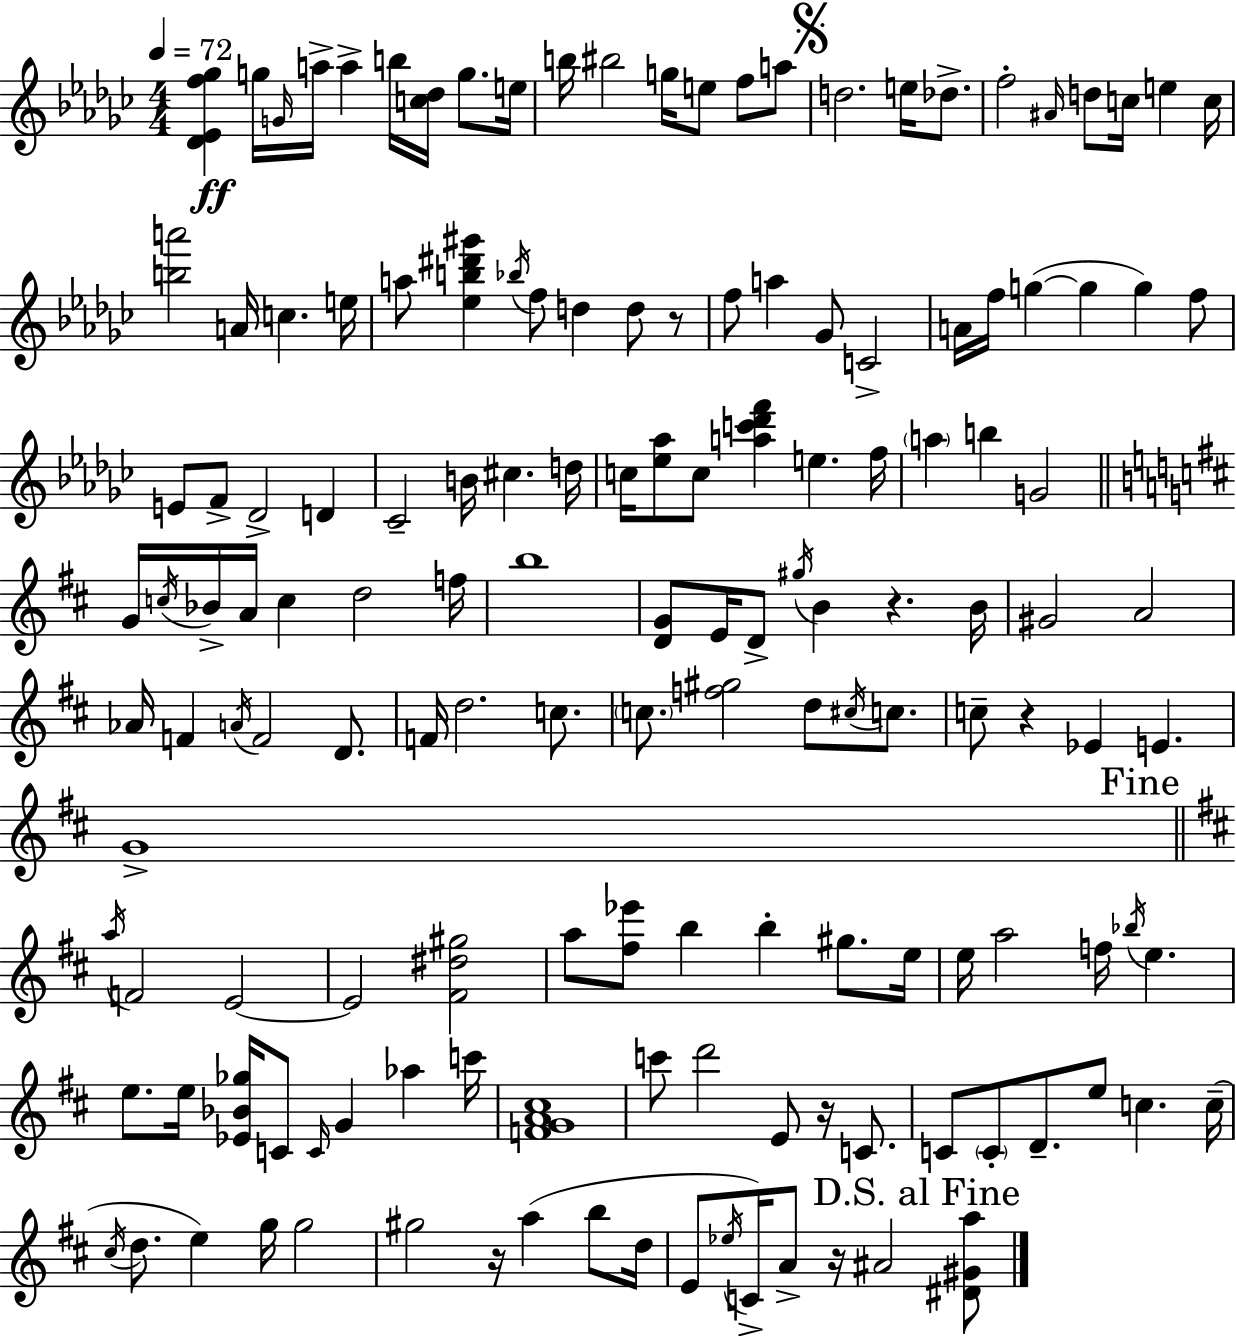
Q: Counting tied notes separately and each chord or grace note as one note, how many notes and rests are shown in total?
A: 150